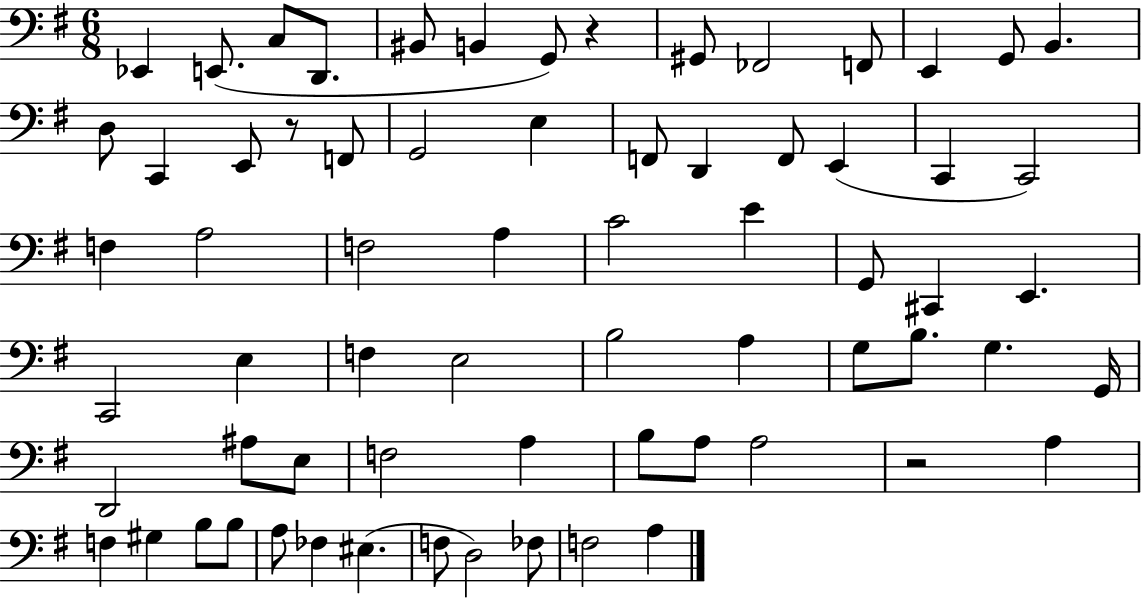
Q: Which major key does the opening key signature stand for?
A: G major